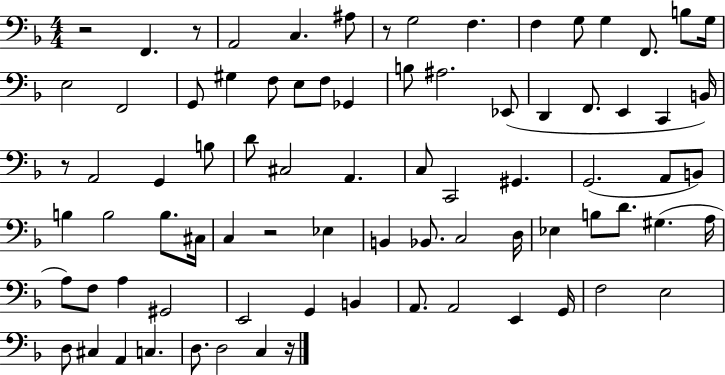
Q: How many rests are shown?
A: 6